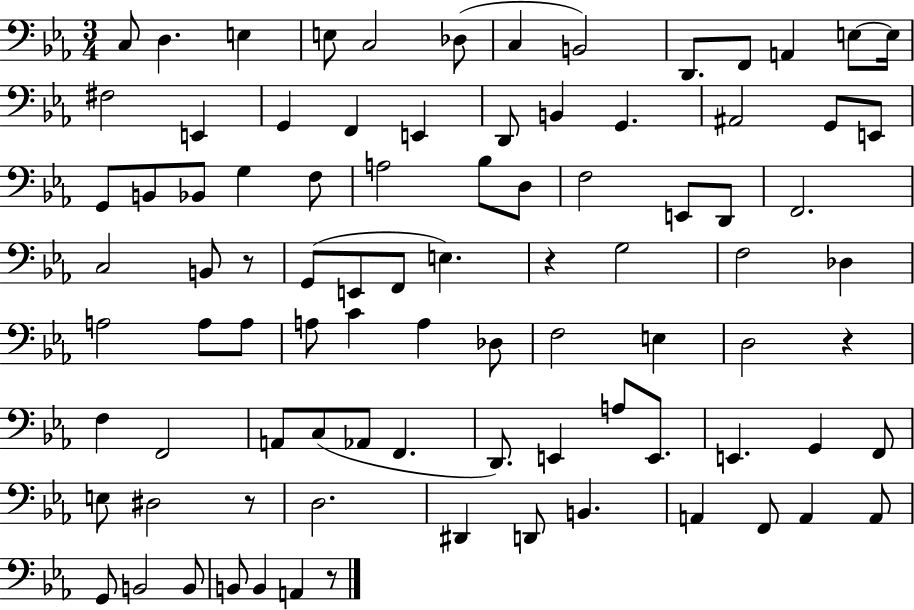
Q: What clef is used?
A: bass